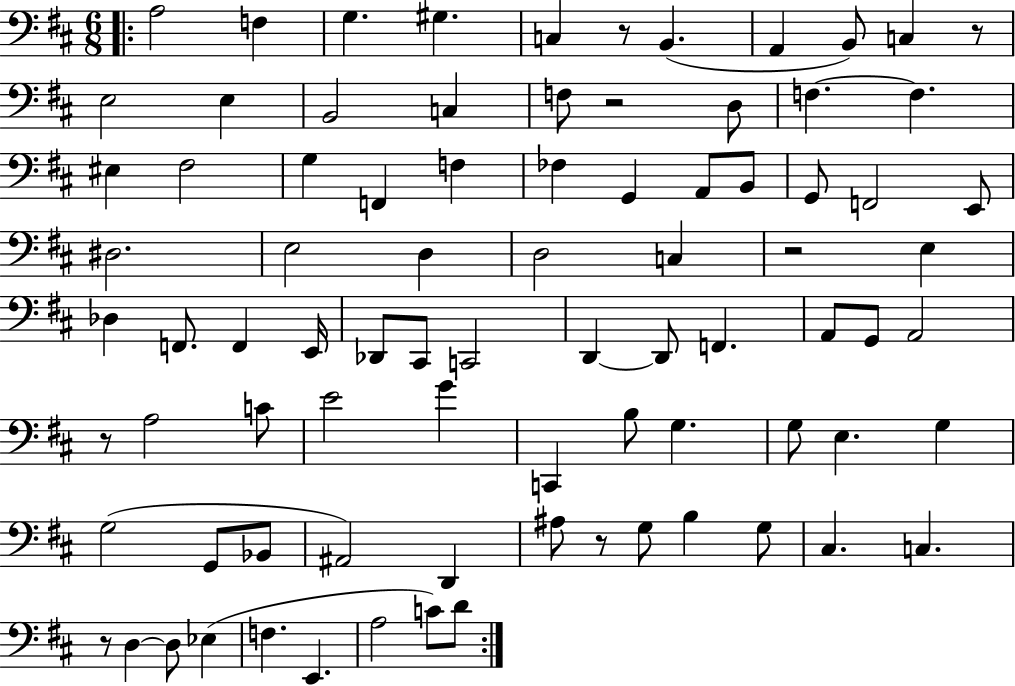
{
  \clef bass
  \numericTimeSignature
  \time 6/8
  \key d \major
  \repeat volta 2 { \bar ".|:" a2 f4 | g4. gis4. | c4 r8 b,4.( | a,4 b,8) c4 r8 | \break e2 e4 | b,2 c4 | f8 r2 d8 | f4.~ f4. | \break eis4 fis2 | g4 f,4 f4 | fes4 g,4 a,8 b,8 | g,8 f,2 e,8 | \break dis2. | e2 d4 | d2 c4 | r2 e4 | \break des4 f,8. f,4 e,16 | des,8 cis,8 c,2 | d,4~ d,8 f,4. | a,8 g,8 a,2 | \break r8 a2 c'8 | e'2 g'4 | c,4 b8 g4. | g8 e4. g4 | \break g2( g,8 bes,8 | ais,2) d,4 | ais8 r8 g8 b4 g8 | cis4. c4. | \break r8 d4~ d8 ees4( | f4. e,4. | a2 c'8) d'8 | }
}